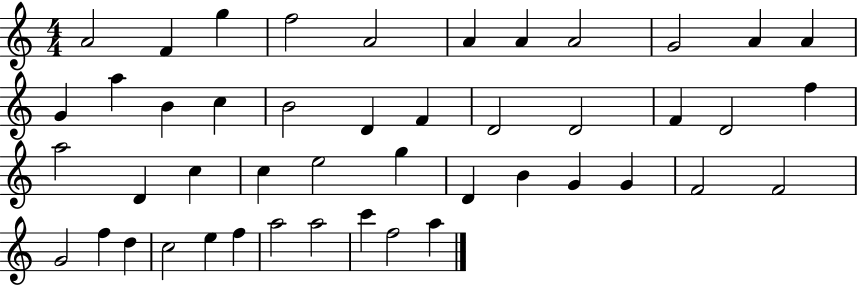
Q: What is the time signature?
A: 4/4